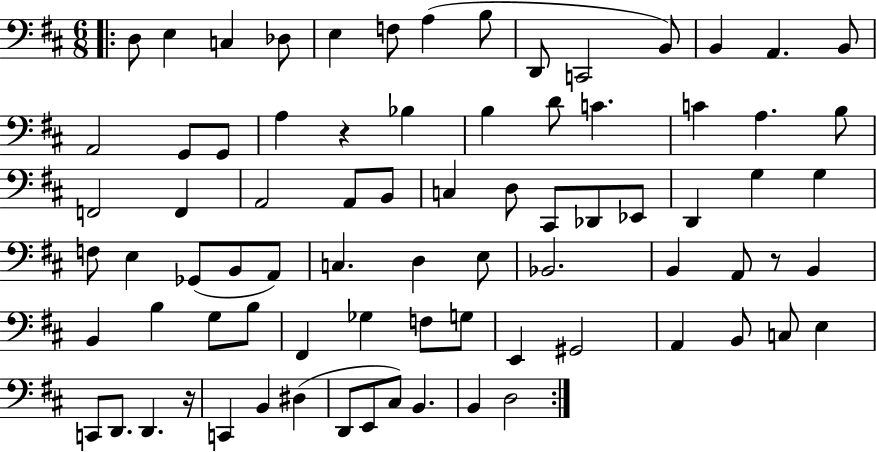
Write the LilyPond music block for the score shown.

{
  \clef bass
  \numericTimeSignature
  \time 6/8
  \key d \major
  \repeat volta 2 { \bar ".|:" d8 e4 c4 des8 | e4 f8 a4( b8 | d,8 c,2 b,8) | b,4 a,4. b,8 | \break a,2 g,8 g,8 | a4 r4 bes4 | b4 d'8 c'4. | c'4 a4. b8 | \break f,2 f,4 | a,2 a,8 b,8 | c4 d8 cis,8 des,8 ees,8 | d,4 g4 g4 | \break f8 e4 ges,8( b,8 a,8) | c4. d4 e8 | bes,2. | b,4 a,8 r8 b,4 | \break b,4 b4 g8 b8 | fis,4 ges4 f8 g8 | e,4 gis,2 | a,4 b,8 c8 e4 | \break c,8 d,8. d,4. r16 | c,4 b,4 dis4( | d,8 e,8 cis8) b,4. | b,4 d2 | \break }
}